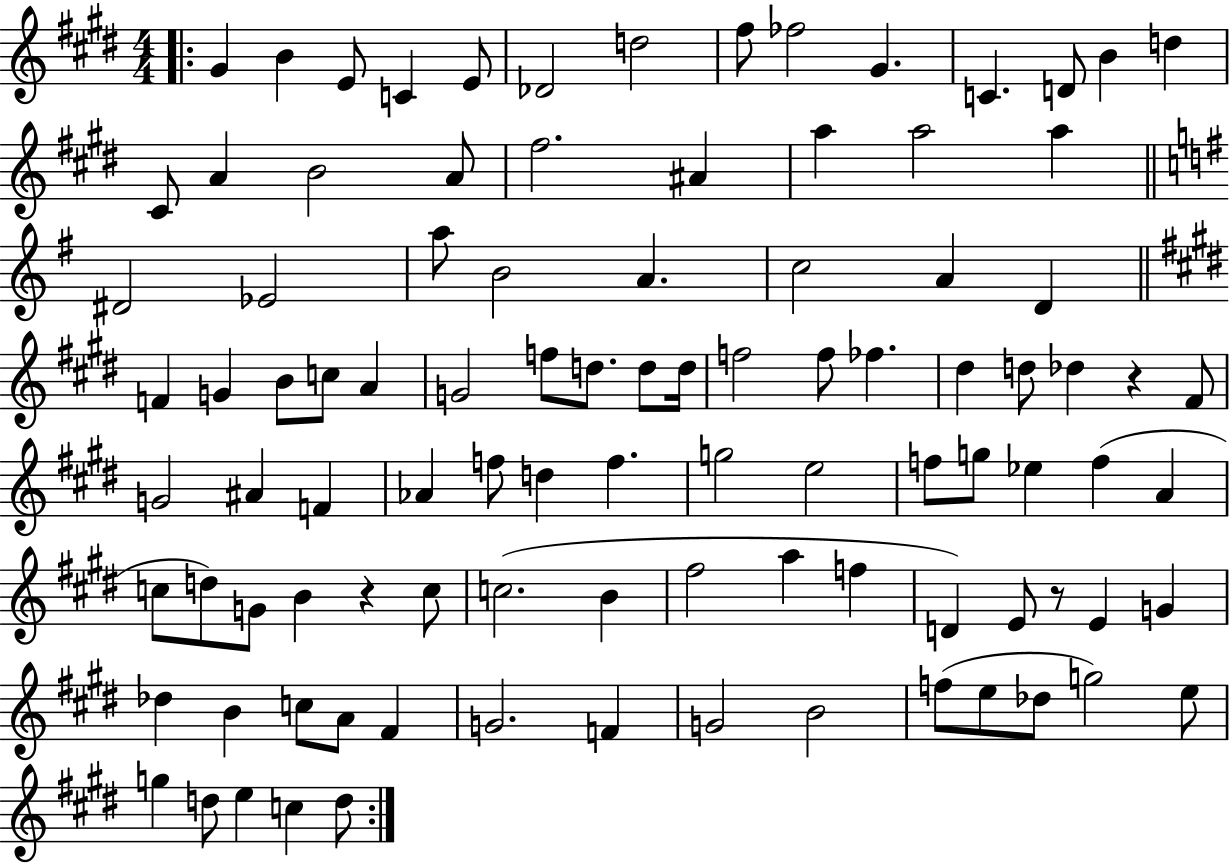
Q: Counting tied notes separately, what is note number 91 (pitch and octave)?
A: G5